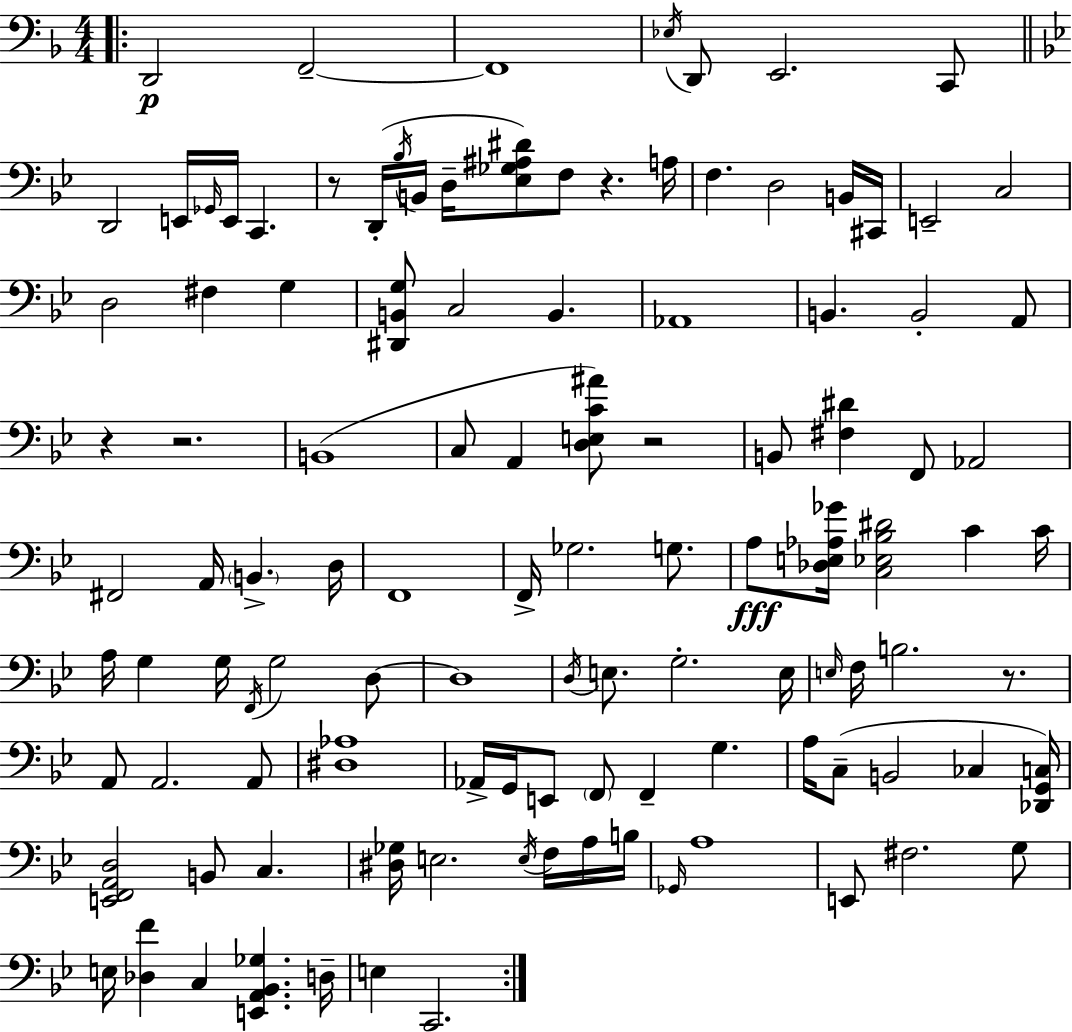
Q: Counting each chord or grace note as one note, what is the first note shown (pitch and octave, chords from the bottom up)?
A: D2